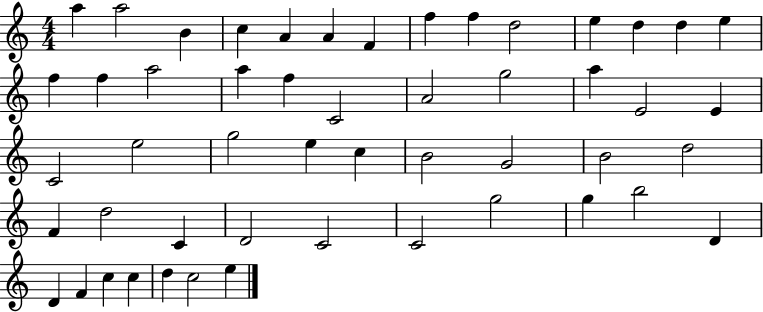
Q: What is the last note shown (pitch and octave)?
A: E5